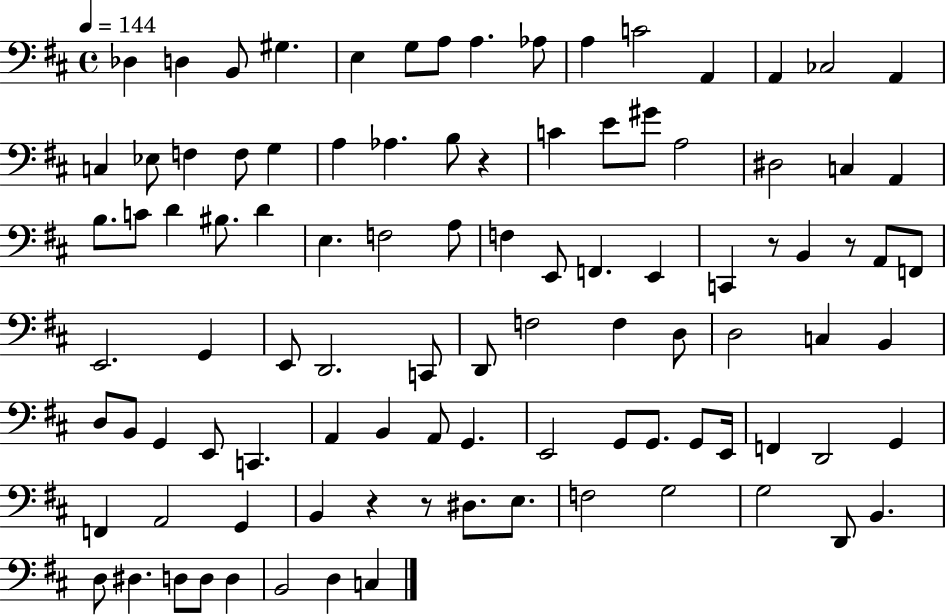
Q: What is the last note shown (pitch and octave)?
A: C3